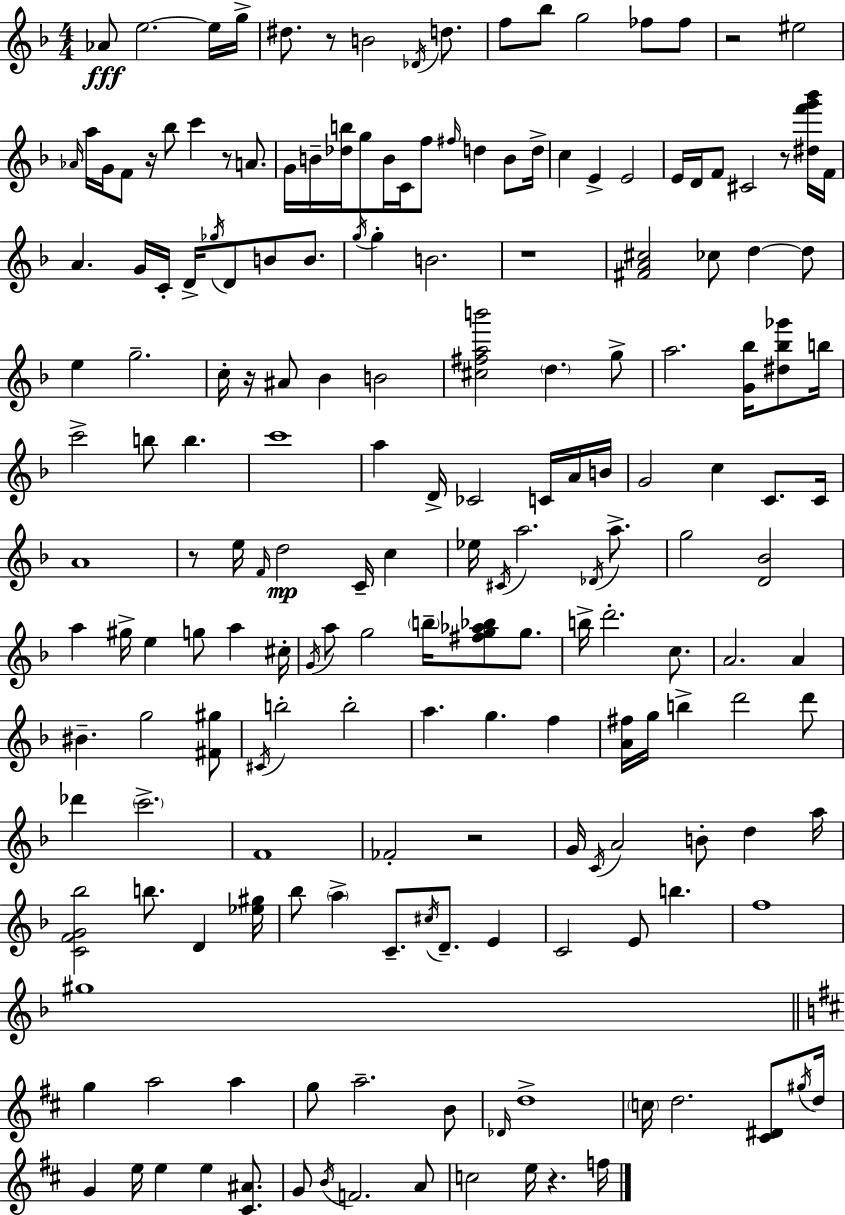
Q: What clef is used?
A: treble